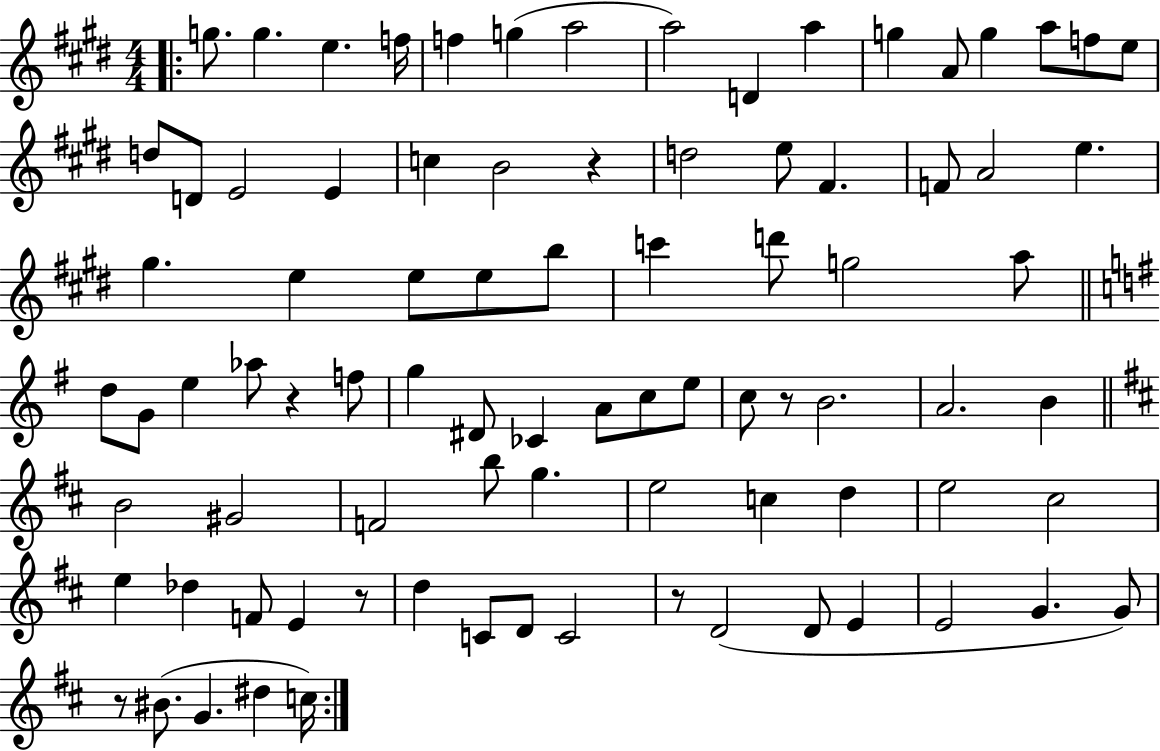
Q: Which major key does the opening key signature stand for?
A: E major